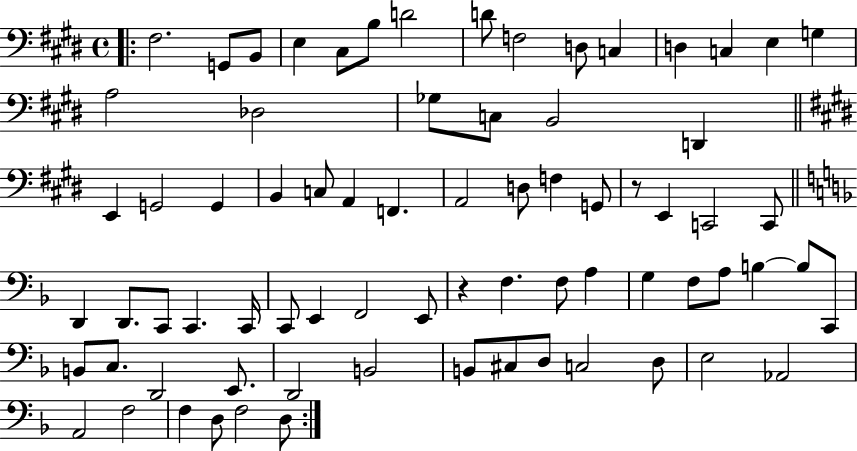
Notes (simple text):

F#3/h. G2/e B2/e E3/q C#3/e B3/e D4/h D4/e F3/h D3/e C3/q D3/q C3/q E3/q G3/q A3/h Db3/h Gb3/e C3/e B2/h D2/q E2/q G2/h G2/q B2/q C3/e A2/q F2/q. A2/h D3/e F3/q G2/e R/e E2/q C2/h C2/e D2/q D2/e. C2/e C2/q. C2/s C2/e E2/q F2/h E2/e R/q F3/q. F3/e A3/q G3/q F3/e A3/e B3/q B3/e C2/e B2/e C3/e. D2/h E2/e. D2/h B2/h B2/e C#3/e D3/e C3/h D3/e E3/h Ab2/h A2/h F3/h F3/q D3/e F3/h D3/e